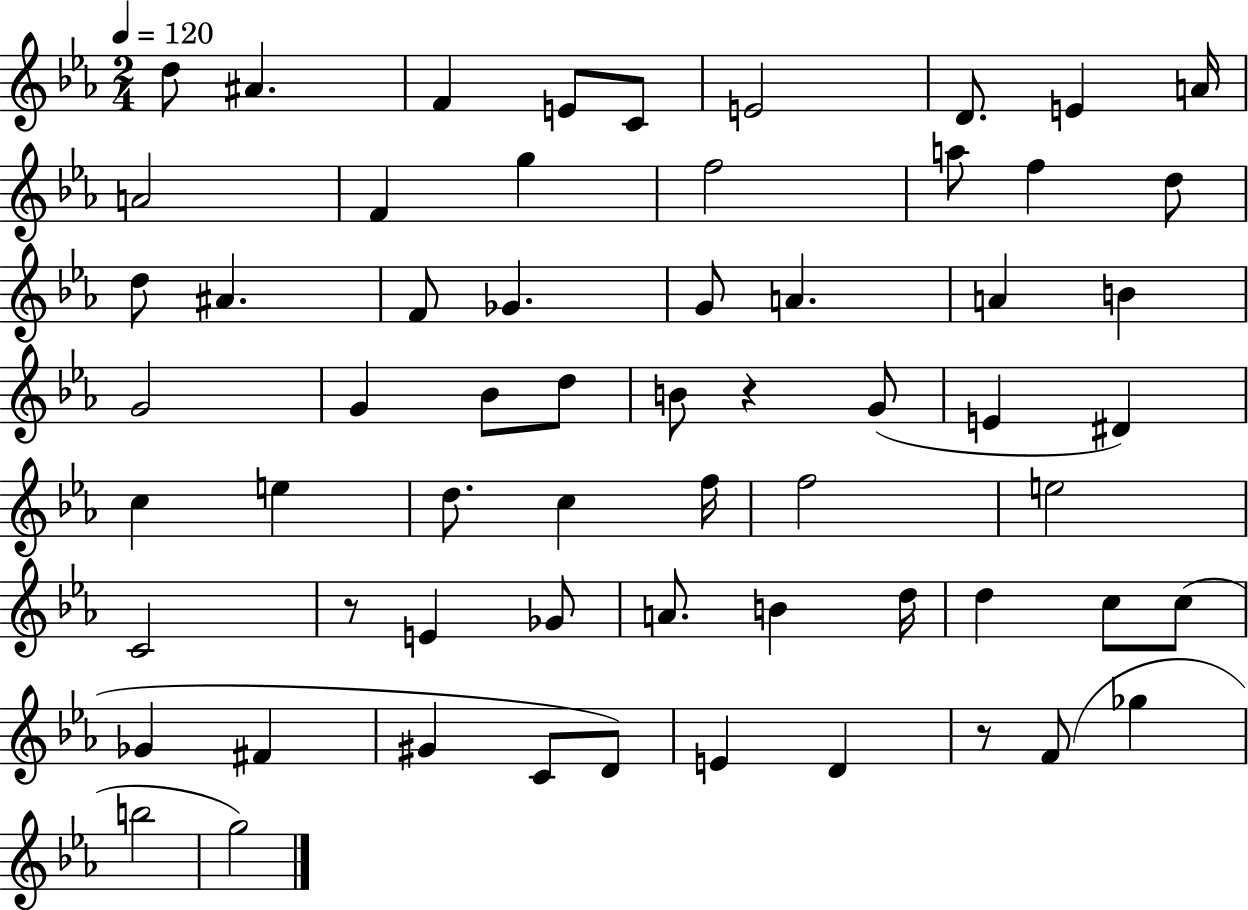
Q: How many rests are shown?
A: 3